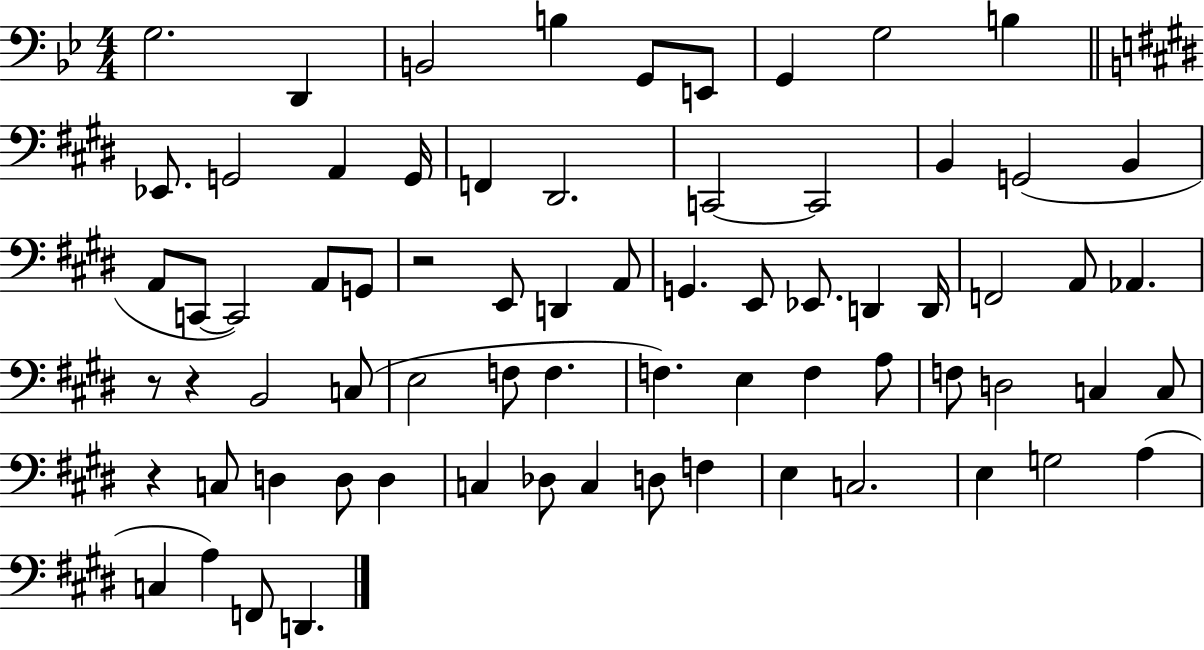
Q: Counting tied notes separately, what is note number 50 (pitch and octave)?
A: C3